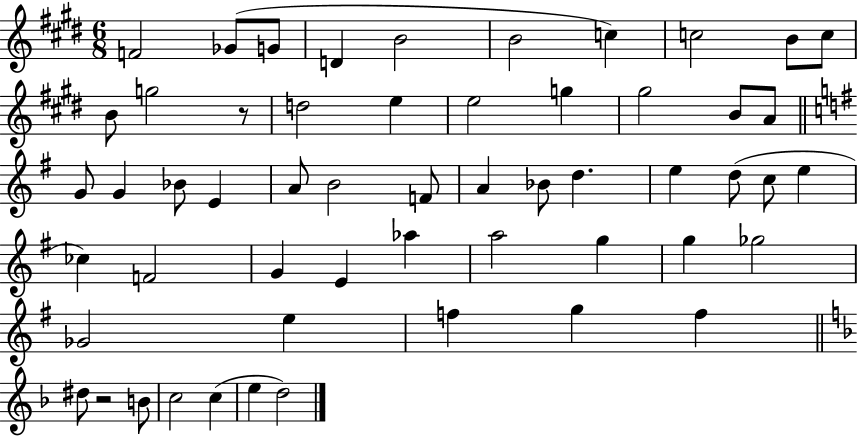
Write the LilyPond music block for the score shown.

{
  \clef treble
  \numericTimeSignature
  \time 6/8
  \key e \major
  f'2 ges'8( g'8 | d'4 b'2 | b'2 c''4) | c''2 b'8 c''8 | \break b'8 g''2 r8 | d''2 e''4 | e''2 g''4 | gis''2 b'8 a'8 | \break \bar "||" \break \key g \major g'8 g'4 bes'8 e'4 | a'8 b'2 f'8 | a'4 bes'8 d''4. | e''4 d''8( c''8 e''4 | \break ces''4) f'2 | g'4 e'4 aes''4 | a''2 g''4 | g''4 ges''2 | \break ges'2 e''4 | f''4 g''4 f''4 | \bar "||" \break \key d \minor dis''8 r2 b'8 | c''2 c''4( | e''4 d''2) | \bar "|."
}